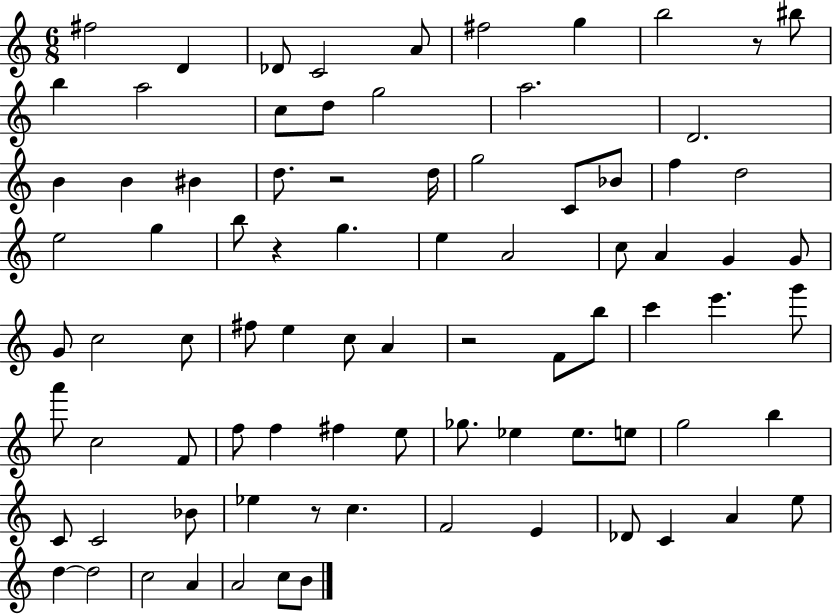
{
  \clef treble
  \numericTimeSignature
  \time 6/8
  \key c \major
  fis''2 d'4 | des'8 c'2 a'8 | fis''2 g''4 | b''2 r8 bis''8 | \break b''4 a''2 | c''8 d''8 g''2 | a''2. | d'2. | \break b'4 b'4 bis'4 | d''8. r2 d''16 | g''2 c'8 bes'8 | f''4 d''2 | \break e''2 g''4 | b''8 r4 g''4. | e''4 a'2 | c''8 a'4 g'4 g'8 | \break g'8 c''2 c''8 | fis''8 e''4 c''8 a'4 | r2 f'8 b''8 | c'''4 e'''4. g'''8 | \break a'''8 c''2 f'8 | f''8 f''4 fis''4 e''8 | ges''8. ees''4 ees''8. e''8 | g''2 b''4 | \break c'8 c'2 bes'8 | ees''4 r8 c''4. | f'2 e'4 | des'8 c'4 a'4 e''8 | \break d''4~ d''2 | c''2 a'4 | a'2 c''8 b'8 | \bar "|."
}